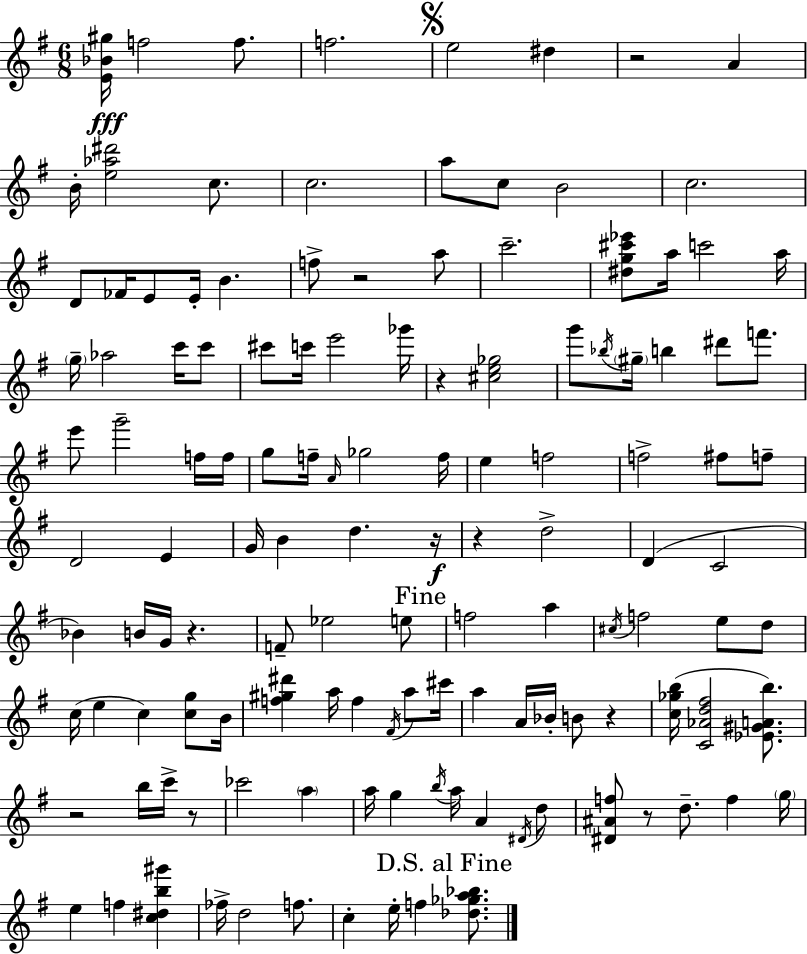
[E4,Bb4,G#5]/s F5/h F5/e. F5/h. E5/h D#5/q R/h A4/q B4/s [E5,Ab5,D#6]/h C5/e. C5/h. A5/e C5/e B4/h C5/h. D4/e Fb4/s E4/e E4/s B4/q. F5/e R/h A5/e C6/h. [D#5,G5,C#6,Eb6]/e A5/s C6/h A5/s G5/s Ab5/h C6/s C6/e C#6/e C6/s E6/h Gb6/s R/q [C#5,E5,Gb5]/h G6/e {Bb5/s} G#5/s B5/q D#6/e F6/e. E6/e G6/h F5/s F5/s G5/e F5/s {A4/s} Gb5/h F5/s E5/q F5/h F5/h F#5/e F5/e D4/h E4/q G4/s B4/q D5/q. R/s R/q D5/h D4/q C4/h Bb4/q B4/s G4/s R/q. F4/e Eb5/h E5/e F5/h A5/q {C#5/s} F5/h E5/e D5/e C5/s E5/q C5/q [C5,G5]/e B4/s [F5,G#5,D#6]/q A5/s F5/q {F#4/s} A5/e C#6/s A5/q A4/s Bb4/s B4/e R/q [C5,Gb5,B5]/s [C4,Ab4,D5,F#5]/h [Eb4,G#4,A4,B5]/e. R/h B5/s C6/s R/e Cb6/h A5/q A5/s G5/q {B5/s} A5/s A4/q {D#4/s} D5/e [D#4,A#4,F5]/e R/e D5/e. F5/q G5/s E5/q F5/q [C5,D#5,B5,G#6]/q Fb5/s D5/h F5/e. C5/q E5/s F5/q [Db5,Gb5,A5,Bb5]/e.